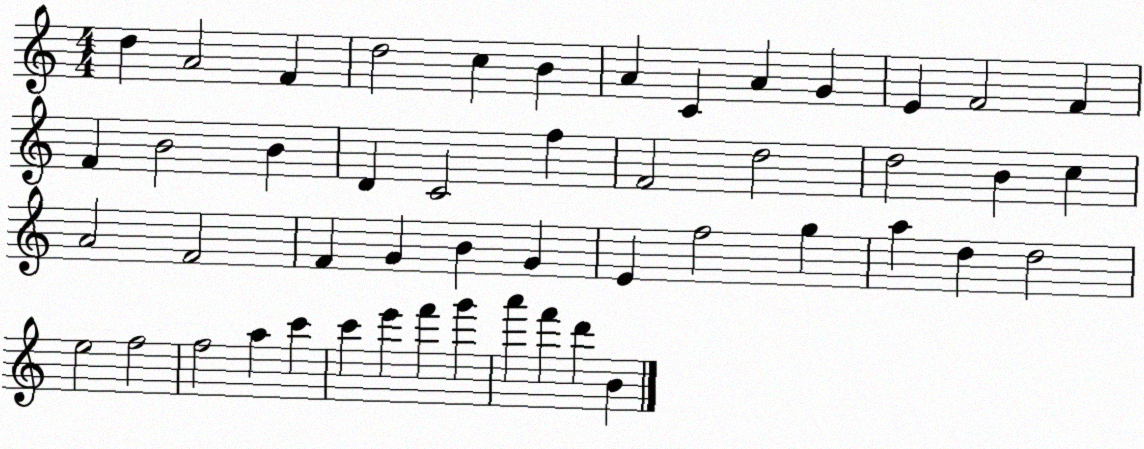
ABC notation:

X:1
T:
M:4/4
L:1/8
K:C
d2 A4 F2 | d4 c2 B2 | A2 C2 A2 G2 | E2 F4 F2 |
F2 B4 B2 | D2 C4 f2 | F4 d4 | d4 B2 c2 |
A4 F4 | F2 G2 B2 G2 | E2 f4 g2 | a2 d2 d4 |
e4 f4 | f4 a2 c'2 | c'2 e'2 f'2 g'2 | a'2 f'2 d'2 B2 |]